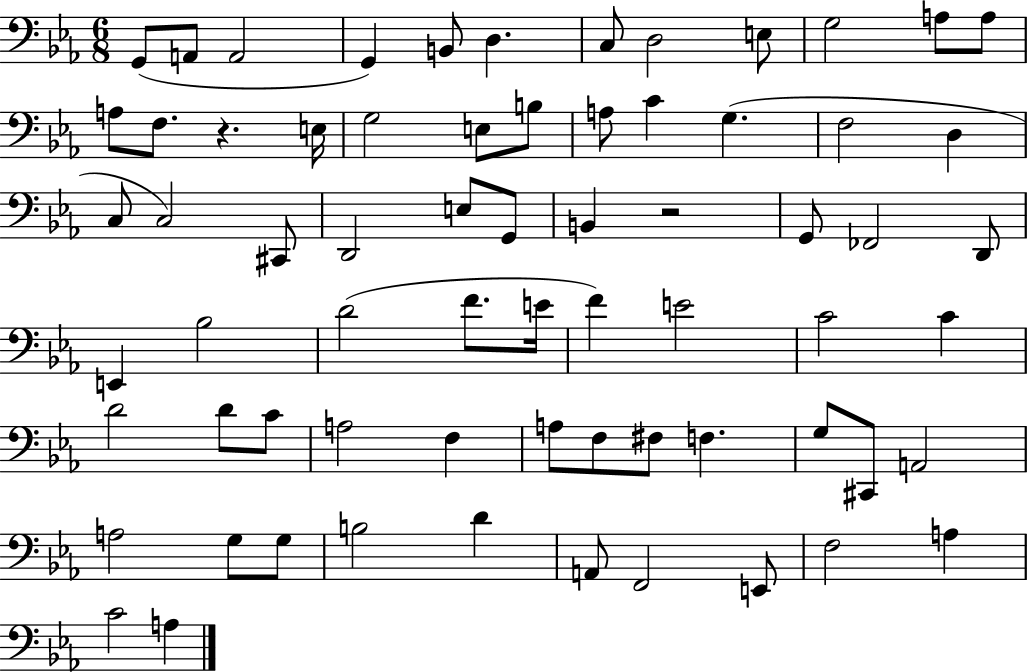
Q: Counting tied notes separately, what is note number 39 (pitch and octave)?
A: F4